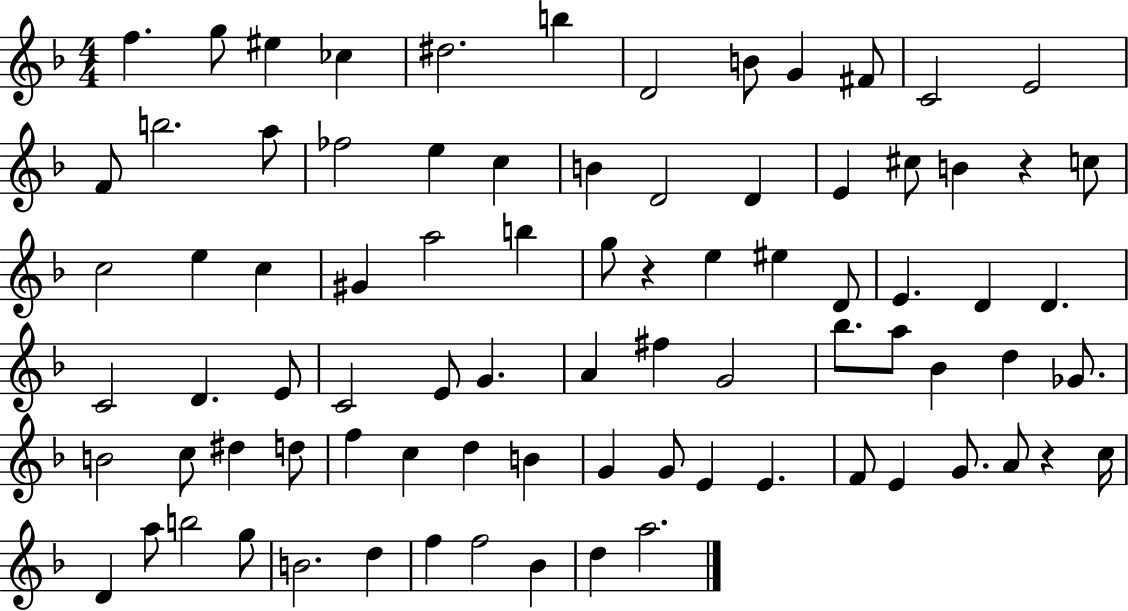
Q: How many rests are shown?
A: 3